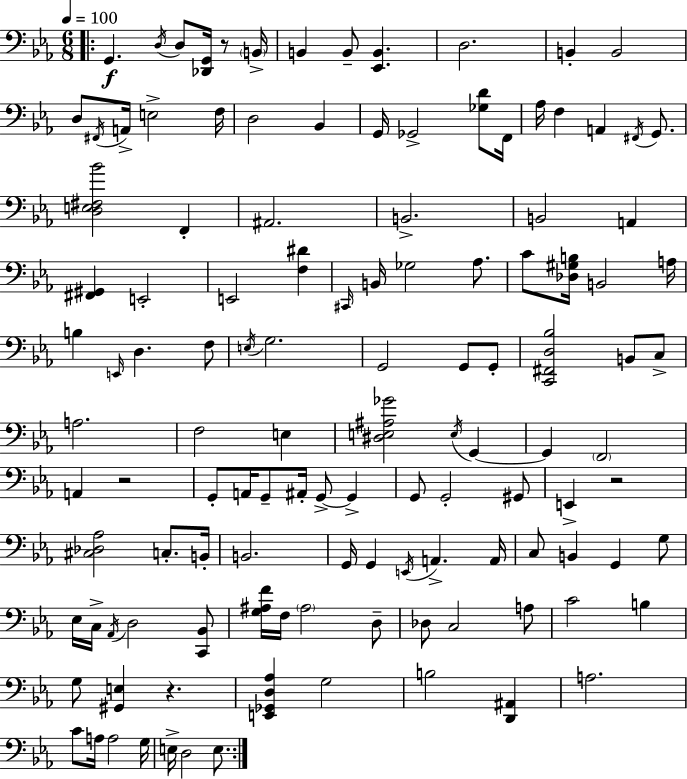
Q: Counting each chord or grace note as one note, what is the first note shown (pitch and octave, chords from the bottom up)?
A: G2